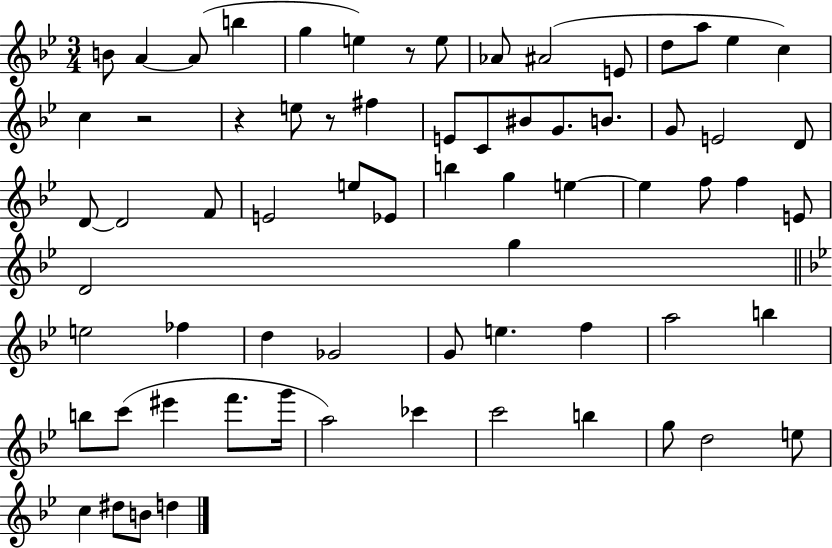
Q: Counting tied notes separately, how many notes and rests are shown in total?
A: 69